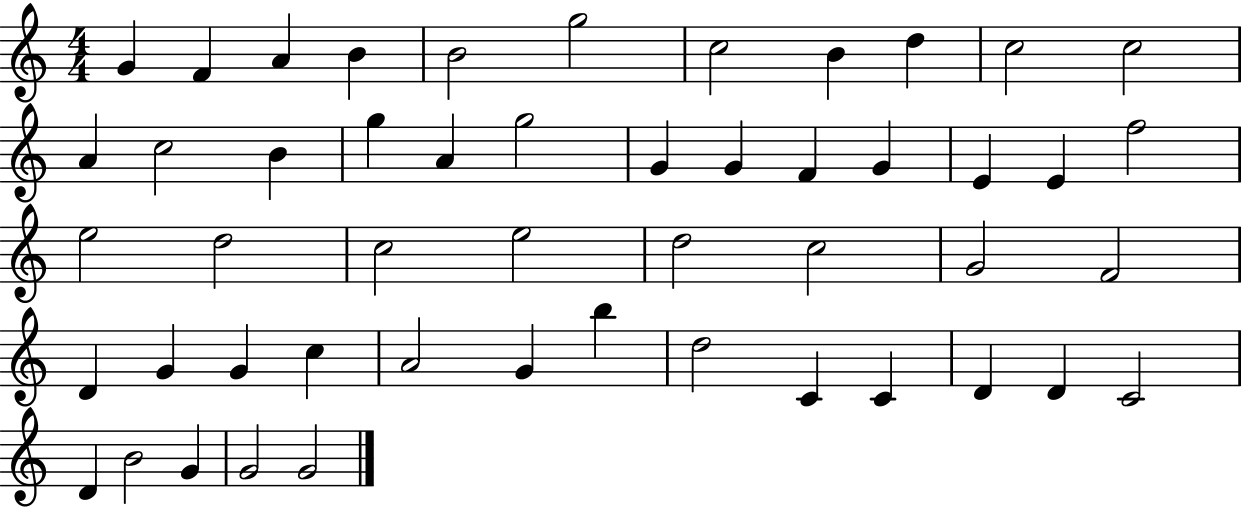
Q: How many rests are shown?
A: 0